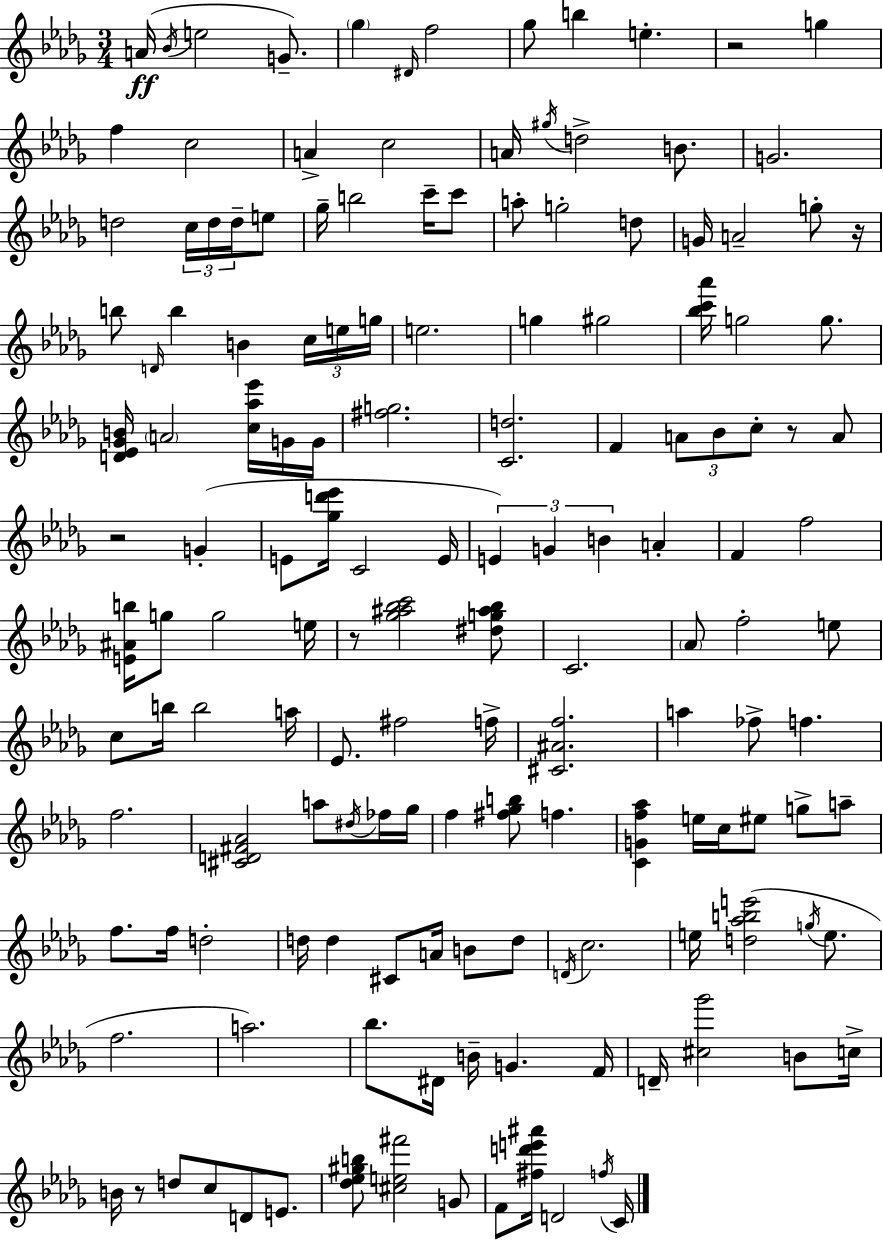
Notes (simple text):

A4/s {Bb4/s} E5/h G4/e. Gb5/q {D#4/s} F5/h Gb5/e B5/q E5/q. R/h G5/q F5/q C5/h A4/q C5/h A4/s {G#5/s} D5/h B4/e. G4/h. D5/h 3(C5/s D5/s D5/s) E5/e Gb5/s B5/h C6/s C6/e A5/e G5/h D5/e G4/s A4/h G5/e R/s B5/e {D4/s} B5/q B4/q 3(C5/s E5/s G5/s) E5/h. G5/q G#5/h [Bb5,C6,Ab6]/s G5/h G5/e. [D4,Eb4,Gb4,B4]/s A4/h [C5,Ab5,Eb6]/s G4/s G4/s [F#5,G5]/h. [C4,D5]/h. F4/q 3(A4/e Bb4/e C5/e) R/e A4/e R/h G4/q E4/e [Gb5,D6,Eb6]/s C4/h E4/s 3(E4/q G4/q B4/q) A4/q F4/q F5/h [E4,A#4,B5]/s G5/e G5/h E5/s R/e [Gb5,A#5,Bb5,C6]/h [D#5,G5,A#5,Bb5]/e C4/h. Ab4/e F5/h E5/e C5/e B5/s B5/h A5/s Eb4/e. F#5/h F5/s [C#4,A#4,F5]/h. A5/q Fb5/e F5/q. F5/h. [C#4,D4,F#4,Ab4]/h A5/e {D#5/s} Fb5/s Gb5/s F5/q [F#5,Gb5,B5]/e F5/q. [C4,G4,F5,Ab5]/q E5/s C5/s E#5/e G5/e A5/e F5/e. F5/s D5/h D5/s D5/q C#4/e A4/s B4/e D5/e {D4/s} C5/h. E5/s [D5,Ab5,B5,E6]/h {G5/s} E5/e. F5/h. A5/h. Bb5/e. D#4/s B4/s G4/q. F4/s D4/s [C#5,Gb6]/h B4/e C5/s B4/s R/e D5/e C5/e D4/e E4/e. [Db5,Eb5,G#5,B5]/e [C#5,E5,F#6]/h G4/e F4/e [F#5,D6,E6,A#6]/s D4/h {F5/s} C4/s